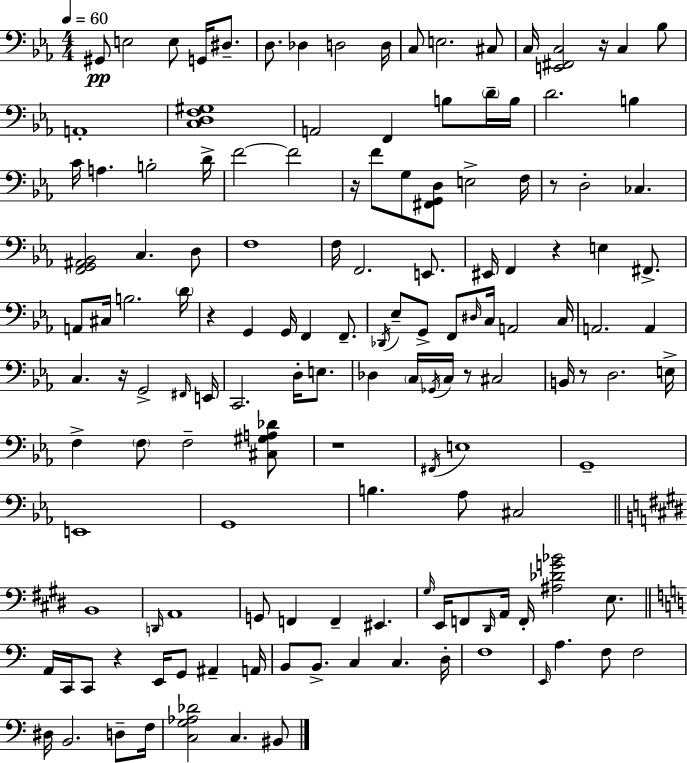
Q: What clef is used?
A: bass